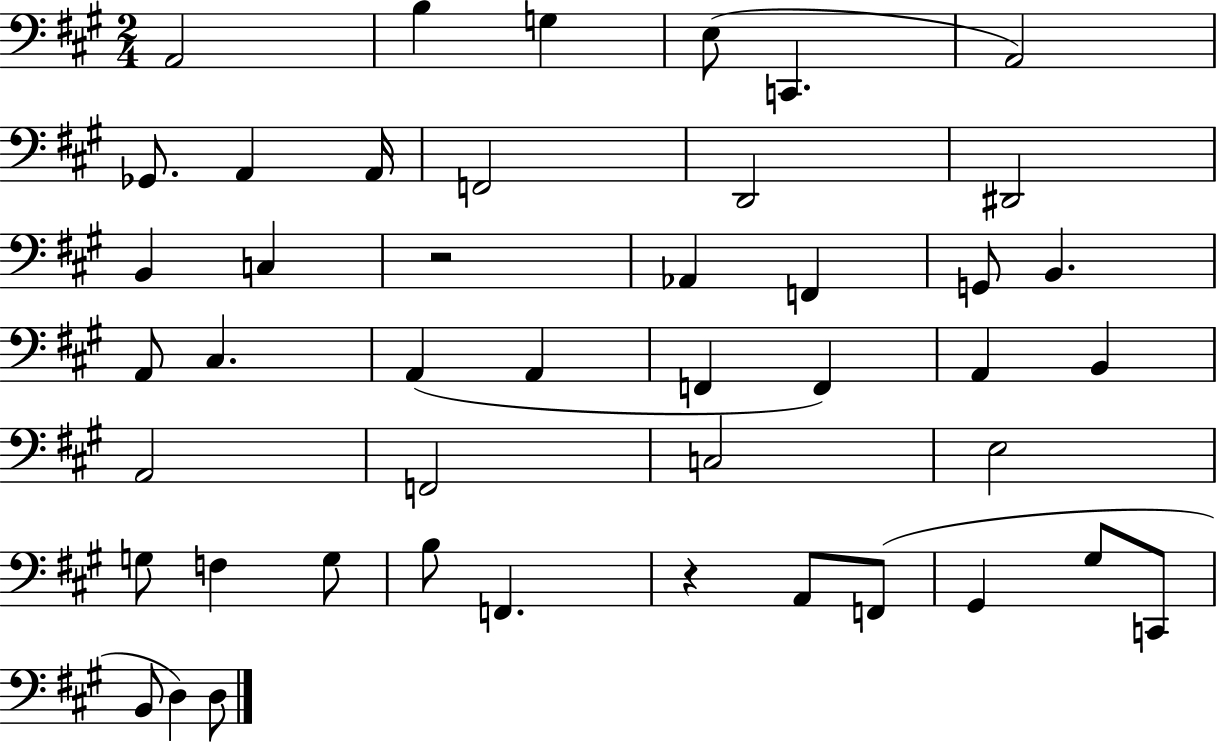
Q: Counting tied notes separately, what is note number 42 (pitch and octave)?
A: D3